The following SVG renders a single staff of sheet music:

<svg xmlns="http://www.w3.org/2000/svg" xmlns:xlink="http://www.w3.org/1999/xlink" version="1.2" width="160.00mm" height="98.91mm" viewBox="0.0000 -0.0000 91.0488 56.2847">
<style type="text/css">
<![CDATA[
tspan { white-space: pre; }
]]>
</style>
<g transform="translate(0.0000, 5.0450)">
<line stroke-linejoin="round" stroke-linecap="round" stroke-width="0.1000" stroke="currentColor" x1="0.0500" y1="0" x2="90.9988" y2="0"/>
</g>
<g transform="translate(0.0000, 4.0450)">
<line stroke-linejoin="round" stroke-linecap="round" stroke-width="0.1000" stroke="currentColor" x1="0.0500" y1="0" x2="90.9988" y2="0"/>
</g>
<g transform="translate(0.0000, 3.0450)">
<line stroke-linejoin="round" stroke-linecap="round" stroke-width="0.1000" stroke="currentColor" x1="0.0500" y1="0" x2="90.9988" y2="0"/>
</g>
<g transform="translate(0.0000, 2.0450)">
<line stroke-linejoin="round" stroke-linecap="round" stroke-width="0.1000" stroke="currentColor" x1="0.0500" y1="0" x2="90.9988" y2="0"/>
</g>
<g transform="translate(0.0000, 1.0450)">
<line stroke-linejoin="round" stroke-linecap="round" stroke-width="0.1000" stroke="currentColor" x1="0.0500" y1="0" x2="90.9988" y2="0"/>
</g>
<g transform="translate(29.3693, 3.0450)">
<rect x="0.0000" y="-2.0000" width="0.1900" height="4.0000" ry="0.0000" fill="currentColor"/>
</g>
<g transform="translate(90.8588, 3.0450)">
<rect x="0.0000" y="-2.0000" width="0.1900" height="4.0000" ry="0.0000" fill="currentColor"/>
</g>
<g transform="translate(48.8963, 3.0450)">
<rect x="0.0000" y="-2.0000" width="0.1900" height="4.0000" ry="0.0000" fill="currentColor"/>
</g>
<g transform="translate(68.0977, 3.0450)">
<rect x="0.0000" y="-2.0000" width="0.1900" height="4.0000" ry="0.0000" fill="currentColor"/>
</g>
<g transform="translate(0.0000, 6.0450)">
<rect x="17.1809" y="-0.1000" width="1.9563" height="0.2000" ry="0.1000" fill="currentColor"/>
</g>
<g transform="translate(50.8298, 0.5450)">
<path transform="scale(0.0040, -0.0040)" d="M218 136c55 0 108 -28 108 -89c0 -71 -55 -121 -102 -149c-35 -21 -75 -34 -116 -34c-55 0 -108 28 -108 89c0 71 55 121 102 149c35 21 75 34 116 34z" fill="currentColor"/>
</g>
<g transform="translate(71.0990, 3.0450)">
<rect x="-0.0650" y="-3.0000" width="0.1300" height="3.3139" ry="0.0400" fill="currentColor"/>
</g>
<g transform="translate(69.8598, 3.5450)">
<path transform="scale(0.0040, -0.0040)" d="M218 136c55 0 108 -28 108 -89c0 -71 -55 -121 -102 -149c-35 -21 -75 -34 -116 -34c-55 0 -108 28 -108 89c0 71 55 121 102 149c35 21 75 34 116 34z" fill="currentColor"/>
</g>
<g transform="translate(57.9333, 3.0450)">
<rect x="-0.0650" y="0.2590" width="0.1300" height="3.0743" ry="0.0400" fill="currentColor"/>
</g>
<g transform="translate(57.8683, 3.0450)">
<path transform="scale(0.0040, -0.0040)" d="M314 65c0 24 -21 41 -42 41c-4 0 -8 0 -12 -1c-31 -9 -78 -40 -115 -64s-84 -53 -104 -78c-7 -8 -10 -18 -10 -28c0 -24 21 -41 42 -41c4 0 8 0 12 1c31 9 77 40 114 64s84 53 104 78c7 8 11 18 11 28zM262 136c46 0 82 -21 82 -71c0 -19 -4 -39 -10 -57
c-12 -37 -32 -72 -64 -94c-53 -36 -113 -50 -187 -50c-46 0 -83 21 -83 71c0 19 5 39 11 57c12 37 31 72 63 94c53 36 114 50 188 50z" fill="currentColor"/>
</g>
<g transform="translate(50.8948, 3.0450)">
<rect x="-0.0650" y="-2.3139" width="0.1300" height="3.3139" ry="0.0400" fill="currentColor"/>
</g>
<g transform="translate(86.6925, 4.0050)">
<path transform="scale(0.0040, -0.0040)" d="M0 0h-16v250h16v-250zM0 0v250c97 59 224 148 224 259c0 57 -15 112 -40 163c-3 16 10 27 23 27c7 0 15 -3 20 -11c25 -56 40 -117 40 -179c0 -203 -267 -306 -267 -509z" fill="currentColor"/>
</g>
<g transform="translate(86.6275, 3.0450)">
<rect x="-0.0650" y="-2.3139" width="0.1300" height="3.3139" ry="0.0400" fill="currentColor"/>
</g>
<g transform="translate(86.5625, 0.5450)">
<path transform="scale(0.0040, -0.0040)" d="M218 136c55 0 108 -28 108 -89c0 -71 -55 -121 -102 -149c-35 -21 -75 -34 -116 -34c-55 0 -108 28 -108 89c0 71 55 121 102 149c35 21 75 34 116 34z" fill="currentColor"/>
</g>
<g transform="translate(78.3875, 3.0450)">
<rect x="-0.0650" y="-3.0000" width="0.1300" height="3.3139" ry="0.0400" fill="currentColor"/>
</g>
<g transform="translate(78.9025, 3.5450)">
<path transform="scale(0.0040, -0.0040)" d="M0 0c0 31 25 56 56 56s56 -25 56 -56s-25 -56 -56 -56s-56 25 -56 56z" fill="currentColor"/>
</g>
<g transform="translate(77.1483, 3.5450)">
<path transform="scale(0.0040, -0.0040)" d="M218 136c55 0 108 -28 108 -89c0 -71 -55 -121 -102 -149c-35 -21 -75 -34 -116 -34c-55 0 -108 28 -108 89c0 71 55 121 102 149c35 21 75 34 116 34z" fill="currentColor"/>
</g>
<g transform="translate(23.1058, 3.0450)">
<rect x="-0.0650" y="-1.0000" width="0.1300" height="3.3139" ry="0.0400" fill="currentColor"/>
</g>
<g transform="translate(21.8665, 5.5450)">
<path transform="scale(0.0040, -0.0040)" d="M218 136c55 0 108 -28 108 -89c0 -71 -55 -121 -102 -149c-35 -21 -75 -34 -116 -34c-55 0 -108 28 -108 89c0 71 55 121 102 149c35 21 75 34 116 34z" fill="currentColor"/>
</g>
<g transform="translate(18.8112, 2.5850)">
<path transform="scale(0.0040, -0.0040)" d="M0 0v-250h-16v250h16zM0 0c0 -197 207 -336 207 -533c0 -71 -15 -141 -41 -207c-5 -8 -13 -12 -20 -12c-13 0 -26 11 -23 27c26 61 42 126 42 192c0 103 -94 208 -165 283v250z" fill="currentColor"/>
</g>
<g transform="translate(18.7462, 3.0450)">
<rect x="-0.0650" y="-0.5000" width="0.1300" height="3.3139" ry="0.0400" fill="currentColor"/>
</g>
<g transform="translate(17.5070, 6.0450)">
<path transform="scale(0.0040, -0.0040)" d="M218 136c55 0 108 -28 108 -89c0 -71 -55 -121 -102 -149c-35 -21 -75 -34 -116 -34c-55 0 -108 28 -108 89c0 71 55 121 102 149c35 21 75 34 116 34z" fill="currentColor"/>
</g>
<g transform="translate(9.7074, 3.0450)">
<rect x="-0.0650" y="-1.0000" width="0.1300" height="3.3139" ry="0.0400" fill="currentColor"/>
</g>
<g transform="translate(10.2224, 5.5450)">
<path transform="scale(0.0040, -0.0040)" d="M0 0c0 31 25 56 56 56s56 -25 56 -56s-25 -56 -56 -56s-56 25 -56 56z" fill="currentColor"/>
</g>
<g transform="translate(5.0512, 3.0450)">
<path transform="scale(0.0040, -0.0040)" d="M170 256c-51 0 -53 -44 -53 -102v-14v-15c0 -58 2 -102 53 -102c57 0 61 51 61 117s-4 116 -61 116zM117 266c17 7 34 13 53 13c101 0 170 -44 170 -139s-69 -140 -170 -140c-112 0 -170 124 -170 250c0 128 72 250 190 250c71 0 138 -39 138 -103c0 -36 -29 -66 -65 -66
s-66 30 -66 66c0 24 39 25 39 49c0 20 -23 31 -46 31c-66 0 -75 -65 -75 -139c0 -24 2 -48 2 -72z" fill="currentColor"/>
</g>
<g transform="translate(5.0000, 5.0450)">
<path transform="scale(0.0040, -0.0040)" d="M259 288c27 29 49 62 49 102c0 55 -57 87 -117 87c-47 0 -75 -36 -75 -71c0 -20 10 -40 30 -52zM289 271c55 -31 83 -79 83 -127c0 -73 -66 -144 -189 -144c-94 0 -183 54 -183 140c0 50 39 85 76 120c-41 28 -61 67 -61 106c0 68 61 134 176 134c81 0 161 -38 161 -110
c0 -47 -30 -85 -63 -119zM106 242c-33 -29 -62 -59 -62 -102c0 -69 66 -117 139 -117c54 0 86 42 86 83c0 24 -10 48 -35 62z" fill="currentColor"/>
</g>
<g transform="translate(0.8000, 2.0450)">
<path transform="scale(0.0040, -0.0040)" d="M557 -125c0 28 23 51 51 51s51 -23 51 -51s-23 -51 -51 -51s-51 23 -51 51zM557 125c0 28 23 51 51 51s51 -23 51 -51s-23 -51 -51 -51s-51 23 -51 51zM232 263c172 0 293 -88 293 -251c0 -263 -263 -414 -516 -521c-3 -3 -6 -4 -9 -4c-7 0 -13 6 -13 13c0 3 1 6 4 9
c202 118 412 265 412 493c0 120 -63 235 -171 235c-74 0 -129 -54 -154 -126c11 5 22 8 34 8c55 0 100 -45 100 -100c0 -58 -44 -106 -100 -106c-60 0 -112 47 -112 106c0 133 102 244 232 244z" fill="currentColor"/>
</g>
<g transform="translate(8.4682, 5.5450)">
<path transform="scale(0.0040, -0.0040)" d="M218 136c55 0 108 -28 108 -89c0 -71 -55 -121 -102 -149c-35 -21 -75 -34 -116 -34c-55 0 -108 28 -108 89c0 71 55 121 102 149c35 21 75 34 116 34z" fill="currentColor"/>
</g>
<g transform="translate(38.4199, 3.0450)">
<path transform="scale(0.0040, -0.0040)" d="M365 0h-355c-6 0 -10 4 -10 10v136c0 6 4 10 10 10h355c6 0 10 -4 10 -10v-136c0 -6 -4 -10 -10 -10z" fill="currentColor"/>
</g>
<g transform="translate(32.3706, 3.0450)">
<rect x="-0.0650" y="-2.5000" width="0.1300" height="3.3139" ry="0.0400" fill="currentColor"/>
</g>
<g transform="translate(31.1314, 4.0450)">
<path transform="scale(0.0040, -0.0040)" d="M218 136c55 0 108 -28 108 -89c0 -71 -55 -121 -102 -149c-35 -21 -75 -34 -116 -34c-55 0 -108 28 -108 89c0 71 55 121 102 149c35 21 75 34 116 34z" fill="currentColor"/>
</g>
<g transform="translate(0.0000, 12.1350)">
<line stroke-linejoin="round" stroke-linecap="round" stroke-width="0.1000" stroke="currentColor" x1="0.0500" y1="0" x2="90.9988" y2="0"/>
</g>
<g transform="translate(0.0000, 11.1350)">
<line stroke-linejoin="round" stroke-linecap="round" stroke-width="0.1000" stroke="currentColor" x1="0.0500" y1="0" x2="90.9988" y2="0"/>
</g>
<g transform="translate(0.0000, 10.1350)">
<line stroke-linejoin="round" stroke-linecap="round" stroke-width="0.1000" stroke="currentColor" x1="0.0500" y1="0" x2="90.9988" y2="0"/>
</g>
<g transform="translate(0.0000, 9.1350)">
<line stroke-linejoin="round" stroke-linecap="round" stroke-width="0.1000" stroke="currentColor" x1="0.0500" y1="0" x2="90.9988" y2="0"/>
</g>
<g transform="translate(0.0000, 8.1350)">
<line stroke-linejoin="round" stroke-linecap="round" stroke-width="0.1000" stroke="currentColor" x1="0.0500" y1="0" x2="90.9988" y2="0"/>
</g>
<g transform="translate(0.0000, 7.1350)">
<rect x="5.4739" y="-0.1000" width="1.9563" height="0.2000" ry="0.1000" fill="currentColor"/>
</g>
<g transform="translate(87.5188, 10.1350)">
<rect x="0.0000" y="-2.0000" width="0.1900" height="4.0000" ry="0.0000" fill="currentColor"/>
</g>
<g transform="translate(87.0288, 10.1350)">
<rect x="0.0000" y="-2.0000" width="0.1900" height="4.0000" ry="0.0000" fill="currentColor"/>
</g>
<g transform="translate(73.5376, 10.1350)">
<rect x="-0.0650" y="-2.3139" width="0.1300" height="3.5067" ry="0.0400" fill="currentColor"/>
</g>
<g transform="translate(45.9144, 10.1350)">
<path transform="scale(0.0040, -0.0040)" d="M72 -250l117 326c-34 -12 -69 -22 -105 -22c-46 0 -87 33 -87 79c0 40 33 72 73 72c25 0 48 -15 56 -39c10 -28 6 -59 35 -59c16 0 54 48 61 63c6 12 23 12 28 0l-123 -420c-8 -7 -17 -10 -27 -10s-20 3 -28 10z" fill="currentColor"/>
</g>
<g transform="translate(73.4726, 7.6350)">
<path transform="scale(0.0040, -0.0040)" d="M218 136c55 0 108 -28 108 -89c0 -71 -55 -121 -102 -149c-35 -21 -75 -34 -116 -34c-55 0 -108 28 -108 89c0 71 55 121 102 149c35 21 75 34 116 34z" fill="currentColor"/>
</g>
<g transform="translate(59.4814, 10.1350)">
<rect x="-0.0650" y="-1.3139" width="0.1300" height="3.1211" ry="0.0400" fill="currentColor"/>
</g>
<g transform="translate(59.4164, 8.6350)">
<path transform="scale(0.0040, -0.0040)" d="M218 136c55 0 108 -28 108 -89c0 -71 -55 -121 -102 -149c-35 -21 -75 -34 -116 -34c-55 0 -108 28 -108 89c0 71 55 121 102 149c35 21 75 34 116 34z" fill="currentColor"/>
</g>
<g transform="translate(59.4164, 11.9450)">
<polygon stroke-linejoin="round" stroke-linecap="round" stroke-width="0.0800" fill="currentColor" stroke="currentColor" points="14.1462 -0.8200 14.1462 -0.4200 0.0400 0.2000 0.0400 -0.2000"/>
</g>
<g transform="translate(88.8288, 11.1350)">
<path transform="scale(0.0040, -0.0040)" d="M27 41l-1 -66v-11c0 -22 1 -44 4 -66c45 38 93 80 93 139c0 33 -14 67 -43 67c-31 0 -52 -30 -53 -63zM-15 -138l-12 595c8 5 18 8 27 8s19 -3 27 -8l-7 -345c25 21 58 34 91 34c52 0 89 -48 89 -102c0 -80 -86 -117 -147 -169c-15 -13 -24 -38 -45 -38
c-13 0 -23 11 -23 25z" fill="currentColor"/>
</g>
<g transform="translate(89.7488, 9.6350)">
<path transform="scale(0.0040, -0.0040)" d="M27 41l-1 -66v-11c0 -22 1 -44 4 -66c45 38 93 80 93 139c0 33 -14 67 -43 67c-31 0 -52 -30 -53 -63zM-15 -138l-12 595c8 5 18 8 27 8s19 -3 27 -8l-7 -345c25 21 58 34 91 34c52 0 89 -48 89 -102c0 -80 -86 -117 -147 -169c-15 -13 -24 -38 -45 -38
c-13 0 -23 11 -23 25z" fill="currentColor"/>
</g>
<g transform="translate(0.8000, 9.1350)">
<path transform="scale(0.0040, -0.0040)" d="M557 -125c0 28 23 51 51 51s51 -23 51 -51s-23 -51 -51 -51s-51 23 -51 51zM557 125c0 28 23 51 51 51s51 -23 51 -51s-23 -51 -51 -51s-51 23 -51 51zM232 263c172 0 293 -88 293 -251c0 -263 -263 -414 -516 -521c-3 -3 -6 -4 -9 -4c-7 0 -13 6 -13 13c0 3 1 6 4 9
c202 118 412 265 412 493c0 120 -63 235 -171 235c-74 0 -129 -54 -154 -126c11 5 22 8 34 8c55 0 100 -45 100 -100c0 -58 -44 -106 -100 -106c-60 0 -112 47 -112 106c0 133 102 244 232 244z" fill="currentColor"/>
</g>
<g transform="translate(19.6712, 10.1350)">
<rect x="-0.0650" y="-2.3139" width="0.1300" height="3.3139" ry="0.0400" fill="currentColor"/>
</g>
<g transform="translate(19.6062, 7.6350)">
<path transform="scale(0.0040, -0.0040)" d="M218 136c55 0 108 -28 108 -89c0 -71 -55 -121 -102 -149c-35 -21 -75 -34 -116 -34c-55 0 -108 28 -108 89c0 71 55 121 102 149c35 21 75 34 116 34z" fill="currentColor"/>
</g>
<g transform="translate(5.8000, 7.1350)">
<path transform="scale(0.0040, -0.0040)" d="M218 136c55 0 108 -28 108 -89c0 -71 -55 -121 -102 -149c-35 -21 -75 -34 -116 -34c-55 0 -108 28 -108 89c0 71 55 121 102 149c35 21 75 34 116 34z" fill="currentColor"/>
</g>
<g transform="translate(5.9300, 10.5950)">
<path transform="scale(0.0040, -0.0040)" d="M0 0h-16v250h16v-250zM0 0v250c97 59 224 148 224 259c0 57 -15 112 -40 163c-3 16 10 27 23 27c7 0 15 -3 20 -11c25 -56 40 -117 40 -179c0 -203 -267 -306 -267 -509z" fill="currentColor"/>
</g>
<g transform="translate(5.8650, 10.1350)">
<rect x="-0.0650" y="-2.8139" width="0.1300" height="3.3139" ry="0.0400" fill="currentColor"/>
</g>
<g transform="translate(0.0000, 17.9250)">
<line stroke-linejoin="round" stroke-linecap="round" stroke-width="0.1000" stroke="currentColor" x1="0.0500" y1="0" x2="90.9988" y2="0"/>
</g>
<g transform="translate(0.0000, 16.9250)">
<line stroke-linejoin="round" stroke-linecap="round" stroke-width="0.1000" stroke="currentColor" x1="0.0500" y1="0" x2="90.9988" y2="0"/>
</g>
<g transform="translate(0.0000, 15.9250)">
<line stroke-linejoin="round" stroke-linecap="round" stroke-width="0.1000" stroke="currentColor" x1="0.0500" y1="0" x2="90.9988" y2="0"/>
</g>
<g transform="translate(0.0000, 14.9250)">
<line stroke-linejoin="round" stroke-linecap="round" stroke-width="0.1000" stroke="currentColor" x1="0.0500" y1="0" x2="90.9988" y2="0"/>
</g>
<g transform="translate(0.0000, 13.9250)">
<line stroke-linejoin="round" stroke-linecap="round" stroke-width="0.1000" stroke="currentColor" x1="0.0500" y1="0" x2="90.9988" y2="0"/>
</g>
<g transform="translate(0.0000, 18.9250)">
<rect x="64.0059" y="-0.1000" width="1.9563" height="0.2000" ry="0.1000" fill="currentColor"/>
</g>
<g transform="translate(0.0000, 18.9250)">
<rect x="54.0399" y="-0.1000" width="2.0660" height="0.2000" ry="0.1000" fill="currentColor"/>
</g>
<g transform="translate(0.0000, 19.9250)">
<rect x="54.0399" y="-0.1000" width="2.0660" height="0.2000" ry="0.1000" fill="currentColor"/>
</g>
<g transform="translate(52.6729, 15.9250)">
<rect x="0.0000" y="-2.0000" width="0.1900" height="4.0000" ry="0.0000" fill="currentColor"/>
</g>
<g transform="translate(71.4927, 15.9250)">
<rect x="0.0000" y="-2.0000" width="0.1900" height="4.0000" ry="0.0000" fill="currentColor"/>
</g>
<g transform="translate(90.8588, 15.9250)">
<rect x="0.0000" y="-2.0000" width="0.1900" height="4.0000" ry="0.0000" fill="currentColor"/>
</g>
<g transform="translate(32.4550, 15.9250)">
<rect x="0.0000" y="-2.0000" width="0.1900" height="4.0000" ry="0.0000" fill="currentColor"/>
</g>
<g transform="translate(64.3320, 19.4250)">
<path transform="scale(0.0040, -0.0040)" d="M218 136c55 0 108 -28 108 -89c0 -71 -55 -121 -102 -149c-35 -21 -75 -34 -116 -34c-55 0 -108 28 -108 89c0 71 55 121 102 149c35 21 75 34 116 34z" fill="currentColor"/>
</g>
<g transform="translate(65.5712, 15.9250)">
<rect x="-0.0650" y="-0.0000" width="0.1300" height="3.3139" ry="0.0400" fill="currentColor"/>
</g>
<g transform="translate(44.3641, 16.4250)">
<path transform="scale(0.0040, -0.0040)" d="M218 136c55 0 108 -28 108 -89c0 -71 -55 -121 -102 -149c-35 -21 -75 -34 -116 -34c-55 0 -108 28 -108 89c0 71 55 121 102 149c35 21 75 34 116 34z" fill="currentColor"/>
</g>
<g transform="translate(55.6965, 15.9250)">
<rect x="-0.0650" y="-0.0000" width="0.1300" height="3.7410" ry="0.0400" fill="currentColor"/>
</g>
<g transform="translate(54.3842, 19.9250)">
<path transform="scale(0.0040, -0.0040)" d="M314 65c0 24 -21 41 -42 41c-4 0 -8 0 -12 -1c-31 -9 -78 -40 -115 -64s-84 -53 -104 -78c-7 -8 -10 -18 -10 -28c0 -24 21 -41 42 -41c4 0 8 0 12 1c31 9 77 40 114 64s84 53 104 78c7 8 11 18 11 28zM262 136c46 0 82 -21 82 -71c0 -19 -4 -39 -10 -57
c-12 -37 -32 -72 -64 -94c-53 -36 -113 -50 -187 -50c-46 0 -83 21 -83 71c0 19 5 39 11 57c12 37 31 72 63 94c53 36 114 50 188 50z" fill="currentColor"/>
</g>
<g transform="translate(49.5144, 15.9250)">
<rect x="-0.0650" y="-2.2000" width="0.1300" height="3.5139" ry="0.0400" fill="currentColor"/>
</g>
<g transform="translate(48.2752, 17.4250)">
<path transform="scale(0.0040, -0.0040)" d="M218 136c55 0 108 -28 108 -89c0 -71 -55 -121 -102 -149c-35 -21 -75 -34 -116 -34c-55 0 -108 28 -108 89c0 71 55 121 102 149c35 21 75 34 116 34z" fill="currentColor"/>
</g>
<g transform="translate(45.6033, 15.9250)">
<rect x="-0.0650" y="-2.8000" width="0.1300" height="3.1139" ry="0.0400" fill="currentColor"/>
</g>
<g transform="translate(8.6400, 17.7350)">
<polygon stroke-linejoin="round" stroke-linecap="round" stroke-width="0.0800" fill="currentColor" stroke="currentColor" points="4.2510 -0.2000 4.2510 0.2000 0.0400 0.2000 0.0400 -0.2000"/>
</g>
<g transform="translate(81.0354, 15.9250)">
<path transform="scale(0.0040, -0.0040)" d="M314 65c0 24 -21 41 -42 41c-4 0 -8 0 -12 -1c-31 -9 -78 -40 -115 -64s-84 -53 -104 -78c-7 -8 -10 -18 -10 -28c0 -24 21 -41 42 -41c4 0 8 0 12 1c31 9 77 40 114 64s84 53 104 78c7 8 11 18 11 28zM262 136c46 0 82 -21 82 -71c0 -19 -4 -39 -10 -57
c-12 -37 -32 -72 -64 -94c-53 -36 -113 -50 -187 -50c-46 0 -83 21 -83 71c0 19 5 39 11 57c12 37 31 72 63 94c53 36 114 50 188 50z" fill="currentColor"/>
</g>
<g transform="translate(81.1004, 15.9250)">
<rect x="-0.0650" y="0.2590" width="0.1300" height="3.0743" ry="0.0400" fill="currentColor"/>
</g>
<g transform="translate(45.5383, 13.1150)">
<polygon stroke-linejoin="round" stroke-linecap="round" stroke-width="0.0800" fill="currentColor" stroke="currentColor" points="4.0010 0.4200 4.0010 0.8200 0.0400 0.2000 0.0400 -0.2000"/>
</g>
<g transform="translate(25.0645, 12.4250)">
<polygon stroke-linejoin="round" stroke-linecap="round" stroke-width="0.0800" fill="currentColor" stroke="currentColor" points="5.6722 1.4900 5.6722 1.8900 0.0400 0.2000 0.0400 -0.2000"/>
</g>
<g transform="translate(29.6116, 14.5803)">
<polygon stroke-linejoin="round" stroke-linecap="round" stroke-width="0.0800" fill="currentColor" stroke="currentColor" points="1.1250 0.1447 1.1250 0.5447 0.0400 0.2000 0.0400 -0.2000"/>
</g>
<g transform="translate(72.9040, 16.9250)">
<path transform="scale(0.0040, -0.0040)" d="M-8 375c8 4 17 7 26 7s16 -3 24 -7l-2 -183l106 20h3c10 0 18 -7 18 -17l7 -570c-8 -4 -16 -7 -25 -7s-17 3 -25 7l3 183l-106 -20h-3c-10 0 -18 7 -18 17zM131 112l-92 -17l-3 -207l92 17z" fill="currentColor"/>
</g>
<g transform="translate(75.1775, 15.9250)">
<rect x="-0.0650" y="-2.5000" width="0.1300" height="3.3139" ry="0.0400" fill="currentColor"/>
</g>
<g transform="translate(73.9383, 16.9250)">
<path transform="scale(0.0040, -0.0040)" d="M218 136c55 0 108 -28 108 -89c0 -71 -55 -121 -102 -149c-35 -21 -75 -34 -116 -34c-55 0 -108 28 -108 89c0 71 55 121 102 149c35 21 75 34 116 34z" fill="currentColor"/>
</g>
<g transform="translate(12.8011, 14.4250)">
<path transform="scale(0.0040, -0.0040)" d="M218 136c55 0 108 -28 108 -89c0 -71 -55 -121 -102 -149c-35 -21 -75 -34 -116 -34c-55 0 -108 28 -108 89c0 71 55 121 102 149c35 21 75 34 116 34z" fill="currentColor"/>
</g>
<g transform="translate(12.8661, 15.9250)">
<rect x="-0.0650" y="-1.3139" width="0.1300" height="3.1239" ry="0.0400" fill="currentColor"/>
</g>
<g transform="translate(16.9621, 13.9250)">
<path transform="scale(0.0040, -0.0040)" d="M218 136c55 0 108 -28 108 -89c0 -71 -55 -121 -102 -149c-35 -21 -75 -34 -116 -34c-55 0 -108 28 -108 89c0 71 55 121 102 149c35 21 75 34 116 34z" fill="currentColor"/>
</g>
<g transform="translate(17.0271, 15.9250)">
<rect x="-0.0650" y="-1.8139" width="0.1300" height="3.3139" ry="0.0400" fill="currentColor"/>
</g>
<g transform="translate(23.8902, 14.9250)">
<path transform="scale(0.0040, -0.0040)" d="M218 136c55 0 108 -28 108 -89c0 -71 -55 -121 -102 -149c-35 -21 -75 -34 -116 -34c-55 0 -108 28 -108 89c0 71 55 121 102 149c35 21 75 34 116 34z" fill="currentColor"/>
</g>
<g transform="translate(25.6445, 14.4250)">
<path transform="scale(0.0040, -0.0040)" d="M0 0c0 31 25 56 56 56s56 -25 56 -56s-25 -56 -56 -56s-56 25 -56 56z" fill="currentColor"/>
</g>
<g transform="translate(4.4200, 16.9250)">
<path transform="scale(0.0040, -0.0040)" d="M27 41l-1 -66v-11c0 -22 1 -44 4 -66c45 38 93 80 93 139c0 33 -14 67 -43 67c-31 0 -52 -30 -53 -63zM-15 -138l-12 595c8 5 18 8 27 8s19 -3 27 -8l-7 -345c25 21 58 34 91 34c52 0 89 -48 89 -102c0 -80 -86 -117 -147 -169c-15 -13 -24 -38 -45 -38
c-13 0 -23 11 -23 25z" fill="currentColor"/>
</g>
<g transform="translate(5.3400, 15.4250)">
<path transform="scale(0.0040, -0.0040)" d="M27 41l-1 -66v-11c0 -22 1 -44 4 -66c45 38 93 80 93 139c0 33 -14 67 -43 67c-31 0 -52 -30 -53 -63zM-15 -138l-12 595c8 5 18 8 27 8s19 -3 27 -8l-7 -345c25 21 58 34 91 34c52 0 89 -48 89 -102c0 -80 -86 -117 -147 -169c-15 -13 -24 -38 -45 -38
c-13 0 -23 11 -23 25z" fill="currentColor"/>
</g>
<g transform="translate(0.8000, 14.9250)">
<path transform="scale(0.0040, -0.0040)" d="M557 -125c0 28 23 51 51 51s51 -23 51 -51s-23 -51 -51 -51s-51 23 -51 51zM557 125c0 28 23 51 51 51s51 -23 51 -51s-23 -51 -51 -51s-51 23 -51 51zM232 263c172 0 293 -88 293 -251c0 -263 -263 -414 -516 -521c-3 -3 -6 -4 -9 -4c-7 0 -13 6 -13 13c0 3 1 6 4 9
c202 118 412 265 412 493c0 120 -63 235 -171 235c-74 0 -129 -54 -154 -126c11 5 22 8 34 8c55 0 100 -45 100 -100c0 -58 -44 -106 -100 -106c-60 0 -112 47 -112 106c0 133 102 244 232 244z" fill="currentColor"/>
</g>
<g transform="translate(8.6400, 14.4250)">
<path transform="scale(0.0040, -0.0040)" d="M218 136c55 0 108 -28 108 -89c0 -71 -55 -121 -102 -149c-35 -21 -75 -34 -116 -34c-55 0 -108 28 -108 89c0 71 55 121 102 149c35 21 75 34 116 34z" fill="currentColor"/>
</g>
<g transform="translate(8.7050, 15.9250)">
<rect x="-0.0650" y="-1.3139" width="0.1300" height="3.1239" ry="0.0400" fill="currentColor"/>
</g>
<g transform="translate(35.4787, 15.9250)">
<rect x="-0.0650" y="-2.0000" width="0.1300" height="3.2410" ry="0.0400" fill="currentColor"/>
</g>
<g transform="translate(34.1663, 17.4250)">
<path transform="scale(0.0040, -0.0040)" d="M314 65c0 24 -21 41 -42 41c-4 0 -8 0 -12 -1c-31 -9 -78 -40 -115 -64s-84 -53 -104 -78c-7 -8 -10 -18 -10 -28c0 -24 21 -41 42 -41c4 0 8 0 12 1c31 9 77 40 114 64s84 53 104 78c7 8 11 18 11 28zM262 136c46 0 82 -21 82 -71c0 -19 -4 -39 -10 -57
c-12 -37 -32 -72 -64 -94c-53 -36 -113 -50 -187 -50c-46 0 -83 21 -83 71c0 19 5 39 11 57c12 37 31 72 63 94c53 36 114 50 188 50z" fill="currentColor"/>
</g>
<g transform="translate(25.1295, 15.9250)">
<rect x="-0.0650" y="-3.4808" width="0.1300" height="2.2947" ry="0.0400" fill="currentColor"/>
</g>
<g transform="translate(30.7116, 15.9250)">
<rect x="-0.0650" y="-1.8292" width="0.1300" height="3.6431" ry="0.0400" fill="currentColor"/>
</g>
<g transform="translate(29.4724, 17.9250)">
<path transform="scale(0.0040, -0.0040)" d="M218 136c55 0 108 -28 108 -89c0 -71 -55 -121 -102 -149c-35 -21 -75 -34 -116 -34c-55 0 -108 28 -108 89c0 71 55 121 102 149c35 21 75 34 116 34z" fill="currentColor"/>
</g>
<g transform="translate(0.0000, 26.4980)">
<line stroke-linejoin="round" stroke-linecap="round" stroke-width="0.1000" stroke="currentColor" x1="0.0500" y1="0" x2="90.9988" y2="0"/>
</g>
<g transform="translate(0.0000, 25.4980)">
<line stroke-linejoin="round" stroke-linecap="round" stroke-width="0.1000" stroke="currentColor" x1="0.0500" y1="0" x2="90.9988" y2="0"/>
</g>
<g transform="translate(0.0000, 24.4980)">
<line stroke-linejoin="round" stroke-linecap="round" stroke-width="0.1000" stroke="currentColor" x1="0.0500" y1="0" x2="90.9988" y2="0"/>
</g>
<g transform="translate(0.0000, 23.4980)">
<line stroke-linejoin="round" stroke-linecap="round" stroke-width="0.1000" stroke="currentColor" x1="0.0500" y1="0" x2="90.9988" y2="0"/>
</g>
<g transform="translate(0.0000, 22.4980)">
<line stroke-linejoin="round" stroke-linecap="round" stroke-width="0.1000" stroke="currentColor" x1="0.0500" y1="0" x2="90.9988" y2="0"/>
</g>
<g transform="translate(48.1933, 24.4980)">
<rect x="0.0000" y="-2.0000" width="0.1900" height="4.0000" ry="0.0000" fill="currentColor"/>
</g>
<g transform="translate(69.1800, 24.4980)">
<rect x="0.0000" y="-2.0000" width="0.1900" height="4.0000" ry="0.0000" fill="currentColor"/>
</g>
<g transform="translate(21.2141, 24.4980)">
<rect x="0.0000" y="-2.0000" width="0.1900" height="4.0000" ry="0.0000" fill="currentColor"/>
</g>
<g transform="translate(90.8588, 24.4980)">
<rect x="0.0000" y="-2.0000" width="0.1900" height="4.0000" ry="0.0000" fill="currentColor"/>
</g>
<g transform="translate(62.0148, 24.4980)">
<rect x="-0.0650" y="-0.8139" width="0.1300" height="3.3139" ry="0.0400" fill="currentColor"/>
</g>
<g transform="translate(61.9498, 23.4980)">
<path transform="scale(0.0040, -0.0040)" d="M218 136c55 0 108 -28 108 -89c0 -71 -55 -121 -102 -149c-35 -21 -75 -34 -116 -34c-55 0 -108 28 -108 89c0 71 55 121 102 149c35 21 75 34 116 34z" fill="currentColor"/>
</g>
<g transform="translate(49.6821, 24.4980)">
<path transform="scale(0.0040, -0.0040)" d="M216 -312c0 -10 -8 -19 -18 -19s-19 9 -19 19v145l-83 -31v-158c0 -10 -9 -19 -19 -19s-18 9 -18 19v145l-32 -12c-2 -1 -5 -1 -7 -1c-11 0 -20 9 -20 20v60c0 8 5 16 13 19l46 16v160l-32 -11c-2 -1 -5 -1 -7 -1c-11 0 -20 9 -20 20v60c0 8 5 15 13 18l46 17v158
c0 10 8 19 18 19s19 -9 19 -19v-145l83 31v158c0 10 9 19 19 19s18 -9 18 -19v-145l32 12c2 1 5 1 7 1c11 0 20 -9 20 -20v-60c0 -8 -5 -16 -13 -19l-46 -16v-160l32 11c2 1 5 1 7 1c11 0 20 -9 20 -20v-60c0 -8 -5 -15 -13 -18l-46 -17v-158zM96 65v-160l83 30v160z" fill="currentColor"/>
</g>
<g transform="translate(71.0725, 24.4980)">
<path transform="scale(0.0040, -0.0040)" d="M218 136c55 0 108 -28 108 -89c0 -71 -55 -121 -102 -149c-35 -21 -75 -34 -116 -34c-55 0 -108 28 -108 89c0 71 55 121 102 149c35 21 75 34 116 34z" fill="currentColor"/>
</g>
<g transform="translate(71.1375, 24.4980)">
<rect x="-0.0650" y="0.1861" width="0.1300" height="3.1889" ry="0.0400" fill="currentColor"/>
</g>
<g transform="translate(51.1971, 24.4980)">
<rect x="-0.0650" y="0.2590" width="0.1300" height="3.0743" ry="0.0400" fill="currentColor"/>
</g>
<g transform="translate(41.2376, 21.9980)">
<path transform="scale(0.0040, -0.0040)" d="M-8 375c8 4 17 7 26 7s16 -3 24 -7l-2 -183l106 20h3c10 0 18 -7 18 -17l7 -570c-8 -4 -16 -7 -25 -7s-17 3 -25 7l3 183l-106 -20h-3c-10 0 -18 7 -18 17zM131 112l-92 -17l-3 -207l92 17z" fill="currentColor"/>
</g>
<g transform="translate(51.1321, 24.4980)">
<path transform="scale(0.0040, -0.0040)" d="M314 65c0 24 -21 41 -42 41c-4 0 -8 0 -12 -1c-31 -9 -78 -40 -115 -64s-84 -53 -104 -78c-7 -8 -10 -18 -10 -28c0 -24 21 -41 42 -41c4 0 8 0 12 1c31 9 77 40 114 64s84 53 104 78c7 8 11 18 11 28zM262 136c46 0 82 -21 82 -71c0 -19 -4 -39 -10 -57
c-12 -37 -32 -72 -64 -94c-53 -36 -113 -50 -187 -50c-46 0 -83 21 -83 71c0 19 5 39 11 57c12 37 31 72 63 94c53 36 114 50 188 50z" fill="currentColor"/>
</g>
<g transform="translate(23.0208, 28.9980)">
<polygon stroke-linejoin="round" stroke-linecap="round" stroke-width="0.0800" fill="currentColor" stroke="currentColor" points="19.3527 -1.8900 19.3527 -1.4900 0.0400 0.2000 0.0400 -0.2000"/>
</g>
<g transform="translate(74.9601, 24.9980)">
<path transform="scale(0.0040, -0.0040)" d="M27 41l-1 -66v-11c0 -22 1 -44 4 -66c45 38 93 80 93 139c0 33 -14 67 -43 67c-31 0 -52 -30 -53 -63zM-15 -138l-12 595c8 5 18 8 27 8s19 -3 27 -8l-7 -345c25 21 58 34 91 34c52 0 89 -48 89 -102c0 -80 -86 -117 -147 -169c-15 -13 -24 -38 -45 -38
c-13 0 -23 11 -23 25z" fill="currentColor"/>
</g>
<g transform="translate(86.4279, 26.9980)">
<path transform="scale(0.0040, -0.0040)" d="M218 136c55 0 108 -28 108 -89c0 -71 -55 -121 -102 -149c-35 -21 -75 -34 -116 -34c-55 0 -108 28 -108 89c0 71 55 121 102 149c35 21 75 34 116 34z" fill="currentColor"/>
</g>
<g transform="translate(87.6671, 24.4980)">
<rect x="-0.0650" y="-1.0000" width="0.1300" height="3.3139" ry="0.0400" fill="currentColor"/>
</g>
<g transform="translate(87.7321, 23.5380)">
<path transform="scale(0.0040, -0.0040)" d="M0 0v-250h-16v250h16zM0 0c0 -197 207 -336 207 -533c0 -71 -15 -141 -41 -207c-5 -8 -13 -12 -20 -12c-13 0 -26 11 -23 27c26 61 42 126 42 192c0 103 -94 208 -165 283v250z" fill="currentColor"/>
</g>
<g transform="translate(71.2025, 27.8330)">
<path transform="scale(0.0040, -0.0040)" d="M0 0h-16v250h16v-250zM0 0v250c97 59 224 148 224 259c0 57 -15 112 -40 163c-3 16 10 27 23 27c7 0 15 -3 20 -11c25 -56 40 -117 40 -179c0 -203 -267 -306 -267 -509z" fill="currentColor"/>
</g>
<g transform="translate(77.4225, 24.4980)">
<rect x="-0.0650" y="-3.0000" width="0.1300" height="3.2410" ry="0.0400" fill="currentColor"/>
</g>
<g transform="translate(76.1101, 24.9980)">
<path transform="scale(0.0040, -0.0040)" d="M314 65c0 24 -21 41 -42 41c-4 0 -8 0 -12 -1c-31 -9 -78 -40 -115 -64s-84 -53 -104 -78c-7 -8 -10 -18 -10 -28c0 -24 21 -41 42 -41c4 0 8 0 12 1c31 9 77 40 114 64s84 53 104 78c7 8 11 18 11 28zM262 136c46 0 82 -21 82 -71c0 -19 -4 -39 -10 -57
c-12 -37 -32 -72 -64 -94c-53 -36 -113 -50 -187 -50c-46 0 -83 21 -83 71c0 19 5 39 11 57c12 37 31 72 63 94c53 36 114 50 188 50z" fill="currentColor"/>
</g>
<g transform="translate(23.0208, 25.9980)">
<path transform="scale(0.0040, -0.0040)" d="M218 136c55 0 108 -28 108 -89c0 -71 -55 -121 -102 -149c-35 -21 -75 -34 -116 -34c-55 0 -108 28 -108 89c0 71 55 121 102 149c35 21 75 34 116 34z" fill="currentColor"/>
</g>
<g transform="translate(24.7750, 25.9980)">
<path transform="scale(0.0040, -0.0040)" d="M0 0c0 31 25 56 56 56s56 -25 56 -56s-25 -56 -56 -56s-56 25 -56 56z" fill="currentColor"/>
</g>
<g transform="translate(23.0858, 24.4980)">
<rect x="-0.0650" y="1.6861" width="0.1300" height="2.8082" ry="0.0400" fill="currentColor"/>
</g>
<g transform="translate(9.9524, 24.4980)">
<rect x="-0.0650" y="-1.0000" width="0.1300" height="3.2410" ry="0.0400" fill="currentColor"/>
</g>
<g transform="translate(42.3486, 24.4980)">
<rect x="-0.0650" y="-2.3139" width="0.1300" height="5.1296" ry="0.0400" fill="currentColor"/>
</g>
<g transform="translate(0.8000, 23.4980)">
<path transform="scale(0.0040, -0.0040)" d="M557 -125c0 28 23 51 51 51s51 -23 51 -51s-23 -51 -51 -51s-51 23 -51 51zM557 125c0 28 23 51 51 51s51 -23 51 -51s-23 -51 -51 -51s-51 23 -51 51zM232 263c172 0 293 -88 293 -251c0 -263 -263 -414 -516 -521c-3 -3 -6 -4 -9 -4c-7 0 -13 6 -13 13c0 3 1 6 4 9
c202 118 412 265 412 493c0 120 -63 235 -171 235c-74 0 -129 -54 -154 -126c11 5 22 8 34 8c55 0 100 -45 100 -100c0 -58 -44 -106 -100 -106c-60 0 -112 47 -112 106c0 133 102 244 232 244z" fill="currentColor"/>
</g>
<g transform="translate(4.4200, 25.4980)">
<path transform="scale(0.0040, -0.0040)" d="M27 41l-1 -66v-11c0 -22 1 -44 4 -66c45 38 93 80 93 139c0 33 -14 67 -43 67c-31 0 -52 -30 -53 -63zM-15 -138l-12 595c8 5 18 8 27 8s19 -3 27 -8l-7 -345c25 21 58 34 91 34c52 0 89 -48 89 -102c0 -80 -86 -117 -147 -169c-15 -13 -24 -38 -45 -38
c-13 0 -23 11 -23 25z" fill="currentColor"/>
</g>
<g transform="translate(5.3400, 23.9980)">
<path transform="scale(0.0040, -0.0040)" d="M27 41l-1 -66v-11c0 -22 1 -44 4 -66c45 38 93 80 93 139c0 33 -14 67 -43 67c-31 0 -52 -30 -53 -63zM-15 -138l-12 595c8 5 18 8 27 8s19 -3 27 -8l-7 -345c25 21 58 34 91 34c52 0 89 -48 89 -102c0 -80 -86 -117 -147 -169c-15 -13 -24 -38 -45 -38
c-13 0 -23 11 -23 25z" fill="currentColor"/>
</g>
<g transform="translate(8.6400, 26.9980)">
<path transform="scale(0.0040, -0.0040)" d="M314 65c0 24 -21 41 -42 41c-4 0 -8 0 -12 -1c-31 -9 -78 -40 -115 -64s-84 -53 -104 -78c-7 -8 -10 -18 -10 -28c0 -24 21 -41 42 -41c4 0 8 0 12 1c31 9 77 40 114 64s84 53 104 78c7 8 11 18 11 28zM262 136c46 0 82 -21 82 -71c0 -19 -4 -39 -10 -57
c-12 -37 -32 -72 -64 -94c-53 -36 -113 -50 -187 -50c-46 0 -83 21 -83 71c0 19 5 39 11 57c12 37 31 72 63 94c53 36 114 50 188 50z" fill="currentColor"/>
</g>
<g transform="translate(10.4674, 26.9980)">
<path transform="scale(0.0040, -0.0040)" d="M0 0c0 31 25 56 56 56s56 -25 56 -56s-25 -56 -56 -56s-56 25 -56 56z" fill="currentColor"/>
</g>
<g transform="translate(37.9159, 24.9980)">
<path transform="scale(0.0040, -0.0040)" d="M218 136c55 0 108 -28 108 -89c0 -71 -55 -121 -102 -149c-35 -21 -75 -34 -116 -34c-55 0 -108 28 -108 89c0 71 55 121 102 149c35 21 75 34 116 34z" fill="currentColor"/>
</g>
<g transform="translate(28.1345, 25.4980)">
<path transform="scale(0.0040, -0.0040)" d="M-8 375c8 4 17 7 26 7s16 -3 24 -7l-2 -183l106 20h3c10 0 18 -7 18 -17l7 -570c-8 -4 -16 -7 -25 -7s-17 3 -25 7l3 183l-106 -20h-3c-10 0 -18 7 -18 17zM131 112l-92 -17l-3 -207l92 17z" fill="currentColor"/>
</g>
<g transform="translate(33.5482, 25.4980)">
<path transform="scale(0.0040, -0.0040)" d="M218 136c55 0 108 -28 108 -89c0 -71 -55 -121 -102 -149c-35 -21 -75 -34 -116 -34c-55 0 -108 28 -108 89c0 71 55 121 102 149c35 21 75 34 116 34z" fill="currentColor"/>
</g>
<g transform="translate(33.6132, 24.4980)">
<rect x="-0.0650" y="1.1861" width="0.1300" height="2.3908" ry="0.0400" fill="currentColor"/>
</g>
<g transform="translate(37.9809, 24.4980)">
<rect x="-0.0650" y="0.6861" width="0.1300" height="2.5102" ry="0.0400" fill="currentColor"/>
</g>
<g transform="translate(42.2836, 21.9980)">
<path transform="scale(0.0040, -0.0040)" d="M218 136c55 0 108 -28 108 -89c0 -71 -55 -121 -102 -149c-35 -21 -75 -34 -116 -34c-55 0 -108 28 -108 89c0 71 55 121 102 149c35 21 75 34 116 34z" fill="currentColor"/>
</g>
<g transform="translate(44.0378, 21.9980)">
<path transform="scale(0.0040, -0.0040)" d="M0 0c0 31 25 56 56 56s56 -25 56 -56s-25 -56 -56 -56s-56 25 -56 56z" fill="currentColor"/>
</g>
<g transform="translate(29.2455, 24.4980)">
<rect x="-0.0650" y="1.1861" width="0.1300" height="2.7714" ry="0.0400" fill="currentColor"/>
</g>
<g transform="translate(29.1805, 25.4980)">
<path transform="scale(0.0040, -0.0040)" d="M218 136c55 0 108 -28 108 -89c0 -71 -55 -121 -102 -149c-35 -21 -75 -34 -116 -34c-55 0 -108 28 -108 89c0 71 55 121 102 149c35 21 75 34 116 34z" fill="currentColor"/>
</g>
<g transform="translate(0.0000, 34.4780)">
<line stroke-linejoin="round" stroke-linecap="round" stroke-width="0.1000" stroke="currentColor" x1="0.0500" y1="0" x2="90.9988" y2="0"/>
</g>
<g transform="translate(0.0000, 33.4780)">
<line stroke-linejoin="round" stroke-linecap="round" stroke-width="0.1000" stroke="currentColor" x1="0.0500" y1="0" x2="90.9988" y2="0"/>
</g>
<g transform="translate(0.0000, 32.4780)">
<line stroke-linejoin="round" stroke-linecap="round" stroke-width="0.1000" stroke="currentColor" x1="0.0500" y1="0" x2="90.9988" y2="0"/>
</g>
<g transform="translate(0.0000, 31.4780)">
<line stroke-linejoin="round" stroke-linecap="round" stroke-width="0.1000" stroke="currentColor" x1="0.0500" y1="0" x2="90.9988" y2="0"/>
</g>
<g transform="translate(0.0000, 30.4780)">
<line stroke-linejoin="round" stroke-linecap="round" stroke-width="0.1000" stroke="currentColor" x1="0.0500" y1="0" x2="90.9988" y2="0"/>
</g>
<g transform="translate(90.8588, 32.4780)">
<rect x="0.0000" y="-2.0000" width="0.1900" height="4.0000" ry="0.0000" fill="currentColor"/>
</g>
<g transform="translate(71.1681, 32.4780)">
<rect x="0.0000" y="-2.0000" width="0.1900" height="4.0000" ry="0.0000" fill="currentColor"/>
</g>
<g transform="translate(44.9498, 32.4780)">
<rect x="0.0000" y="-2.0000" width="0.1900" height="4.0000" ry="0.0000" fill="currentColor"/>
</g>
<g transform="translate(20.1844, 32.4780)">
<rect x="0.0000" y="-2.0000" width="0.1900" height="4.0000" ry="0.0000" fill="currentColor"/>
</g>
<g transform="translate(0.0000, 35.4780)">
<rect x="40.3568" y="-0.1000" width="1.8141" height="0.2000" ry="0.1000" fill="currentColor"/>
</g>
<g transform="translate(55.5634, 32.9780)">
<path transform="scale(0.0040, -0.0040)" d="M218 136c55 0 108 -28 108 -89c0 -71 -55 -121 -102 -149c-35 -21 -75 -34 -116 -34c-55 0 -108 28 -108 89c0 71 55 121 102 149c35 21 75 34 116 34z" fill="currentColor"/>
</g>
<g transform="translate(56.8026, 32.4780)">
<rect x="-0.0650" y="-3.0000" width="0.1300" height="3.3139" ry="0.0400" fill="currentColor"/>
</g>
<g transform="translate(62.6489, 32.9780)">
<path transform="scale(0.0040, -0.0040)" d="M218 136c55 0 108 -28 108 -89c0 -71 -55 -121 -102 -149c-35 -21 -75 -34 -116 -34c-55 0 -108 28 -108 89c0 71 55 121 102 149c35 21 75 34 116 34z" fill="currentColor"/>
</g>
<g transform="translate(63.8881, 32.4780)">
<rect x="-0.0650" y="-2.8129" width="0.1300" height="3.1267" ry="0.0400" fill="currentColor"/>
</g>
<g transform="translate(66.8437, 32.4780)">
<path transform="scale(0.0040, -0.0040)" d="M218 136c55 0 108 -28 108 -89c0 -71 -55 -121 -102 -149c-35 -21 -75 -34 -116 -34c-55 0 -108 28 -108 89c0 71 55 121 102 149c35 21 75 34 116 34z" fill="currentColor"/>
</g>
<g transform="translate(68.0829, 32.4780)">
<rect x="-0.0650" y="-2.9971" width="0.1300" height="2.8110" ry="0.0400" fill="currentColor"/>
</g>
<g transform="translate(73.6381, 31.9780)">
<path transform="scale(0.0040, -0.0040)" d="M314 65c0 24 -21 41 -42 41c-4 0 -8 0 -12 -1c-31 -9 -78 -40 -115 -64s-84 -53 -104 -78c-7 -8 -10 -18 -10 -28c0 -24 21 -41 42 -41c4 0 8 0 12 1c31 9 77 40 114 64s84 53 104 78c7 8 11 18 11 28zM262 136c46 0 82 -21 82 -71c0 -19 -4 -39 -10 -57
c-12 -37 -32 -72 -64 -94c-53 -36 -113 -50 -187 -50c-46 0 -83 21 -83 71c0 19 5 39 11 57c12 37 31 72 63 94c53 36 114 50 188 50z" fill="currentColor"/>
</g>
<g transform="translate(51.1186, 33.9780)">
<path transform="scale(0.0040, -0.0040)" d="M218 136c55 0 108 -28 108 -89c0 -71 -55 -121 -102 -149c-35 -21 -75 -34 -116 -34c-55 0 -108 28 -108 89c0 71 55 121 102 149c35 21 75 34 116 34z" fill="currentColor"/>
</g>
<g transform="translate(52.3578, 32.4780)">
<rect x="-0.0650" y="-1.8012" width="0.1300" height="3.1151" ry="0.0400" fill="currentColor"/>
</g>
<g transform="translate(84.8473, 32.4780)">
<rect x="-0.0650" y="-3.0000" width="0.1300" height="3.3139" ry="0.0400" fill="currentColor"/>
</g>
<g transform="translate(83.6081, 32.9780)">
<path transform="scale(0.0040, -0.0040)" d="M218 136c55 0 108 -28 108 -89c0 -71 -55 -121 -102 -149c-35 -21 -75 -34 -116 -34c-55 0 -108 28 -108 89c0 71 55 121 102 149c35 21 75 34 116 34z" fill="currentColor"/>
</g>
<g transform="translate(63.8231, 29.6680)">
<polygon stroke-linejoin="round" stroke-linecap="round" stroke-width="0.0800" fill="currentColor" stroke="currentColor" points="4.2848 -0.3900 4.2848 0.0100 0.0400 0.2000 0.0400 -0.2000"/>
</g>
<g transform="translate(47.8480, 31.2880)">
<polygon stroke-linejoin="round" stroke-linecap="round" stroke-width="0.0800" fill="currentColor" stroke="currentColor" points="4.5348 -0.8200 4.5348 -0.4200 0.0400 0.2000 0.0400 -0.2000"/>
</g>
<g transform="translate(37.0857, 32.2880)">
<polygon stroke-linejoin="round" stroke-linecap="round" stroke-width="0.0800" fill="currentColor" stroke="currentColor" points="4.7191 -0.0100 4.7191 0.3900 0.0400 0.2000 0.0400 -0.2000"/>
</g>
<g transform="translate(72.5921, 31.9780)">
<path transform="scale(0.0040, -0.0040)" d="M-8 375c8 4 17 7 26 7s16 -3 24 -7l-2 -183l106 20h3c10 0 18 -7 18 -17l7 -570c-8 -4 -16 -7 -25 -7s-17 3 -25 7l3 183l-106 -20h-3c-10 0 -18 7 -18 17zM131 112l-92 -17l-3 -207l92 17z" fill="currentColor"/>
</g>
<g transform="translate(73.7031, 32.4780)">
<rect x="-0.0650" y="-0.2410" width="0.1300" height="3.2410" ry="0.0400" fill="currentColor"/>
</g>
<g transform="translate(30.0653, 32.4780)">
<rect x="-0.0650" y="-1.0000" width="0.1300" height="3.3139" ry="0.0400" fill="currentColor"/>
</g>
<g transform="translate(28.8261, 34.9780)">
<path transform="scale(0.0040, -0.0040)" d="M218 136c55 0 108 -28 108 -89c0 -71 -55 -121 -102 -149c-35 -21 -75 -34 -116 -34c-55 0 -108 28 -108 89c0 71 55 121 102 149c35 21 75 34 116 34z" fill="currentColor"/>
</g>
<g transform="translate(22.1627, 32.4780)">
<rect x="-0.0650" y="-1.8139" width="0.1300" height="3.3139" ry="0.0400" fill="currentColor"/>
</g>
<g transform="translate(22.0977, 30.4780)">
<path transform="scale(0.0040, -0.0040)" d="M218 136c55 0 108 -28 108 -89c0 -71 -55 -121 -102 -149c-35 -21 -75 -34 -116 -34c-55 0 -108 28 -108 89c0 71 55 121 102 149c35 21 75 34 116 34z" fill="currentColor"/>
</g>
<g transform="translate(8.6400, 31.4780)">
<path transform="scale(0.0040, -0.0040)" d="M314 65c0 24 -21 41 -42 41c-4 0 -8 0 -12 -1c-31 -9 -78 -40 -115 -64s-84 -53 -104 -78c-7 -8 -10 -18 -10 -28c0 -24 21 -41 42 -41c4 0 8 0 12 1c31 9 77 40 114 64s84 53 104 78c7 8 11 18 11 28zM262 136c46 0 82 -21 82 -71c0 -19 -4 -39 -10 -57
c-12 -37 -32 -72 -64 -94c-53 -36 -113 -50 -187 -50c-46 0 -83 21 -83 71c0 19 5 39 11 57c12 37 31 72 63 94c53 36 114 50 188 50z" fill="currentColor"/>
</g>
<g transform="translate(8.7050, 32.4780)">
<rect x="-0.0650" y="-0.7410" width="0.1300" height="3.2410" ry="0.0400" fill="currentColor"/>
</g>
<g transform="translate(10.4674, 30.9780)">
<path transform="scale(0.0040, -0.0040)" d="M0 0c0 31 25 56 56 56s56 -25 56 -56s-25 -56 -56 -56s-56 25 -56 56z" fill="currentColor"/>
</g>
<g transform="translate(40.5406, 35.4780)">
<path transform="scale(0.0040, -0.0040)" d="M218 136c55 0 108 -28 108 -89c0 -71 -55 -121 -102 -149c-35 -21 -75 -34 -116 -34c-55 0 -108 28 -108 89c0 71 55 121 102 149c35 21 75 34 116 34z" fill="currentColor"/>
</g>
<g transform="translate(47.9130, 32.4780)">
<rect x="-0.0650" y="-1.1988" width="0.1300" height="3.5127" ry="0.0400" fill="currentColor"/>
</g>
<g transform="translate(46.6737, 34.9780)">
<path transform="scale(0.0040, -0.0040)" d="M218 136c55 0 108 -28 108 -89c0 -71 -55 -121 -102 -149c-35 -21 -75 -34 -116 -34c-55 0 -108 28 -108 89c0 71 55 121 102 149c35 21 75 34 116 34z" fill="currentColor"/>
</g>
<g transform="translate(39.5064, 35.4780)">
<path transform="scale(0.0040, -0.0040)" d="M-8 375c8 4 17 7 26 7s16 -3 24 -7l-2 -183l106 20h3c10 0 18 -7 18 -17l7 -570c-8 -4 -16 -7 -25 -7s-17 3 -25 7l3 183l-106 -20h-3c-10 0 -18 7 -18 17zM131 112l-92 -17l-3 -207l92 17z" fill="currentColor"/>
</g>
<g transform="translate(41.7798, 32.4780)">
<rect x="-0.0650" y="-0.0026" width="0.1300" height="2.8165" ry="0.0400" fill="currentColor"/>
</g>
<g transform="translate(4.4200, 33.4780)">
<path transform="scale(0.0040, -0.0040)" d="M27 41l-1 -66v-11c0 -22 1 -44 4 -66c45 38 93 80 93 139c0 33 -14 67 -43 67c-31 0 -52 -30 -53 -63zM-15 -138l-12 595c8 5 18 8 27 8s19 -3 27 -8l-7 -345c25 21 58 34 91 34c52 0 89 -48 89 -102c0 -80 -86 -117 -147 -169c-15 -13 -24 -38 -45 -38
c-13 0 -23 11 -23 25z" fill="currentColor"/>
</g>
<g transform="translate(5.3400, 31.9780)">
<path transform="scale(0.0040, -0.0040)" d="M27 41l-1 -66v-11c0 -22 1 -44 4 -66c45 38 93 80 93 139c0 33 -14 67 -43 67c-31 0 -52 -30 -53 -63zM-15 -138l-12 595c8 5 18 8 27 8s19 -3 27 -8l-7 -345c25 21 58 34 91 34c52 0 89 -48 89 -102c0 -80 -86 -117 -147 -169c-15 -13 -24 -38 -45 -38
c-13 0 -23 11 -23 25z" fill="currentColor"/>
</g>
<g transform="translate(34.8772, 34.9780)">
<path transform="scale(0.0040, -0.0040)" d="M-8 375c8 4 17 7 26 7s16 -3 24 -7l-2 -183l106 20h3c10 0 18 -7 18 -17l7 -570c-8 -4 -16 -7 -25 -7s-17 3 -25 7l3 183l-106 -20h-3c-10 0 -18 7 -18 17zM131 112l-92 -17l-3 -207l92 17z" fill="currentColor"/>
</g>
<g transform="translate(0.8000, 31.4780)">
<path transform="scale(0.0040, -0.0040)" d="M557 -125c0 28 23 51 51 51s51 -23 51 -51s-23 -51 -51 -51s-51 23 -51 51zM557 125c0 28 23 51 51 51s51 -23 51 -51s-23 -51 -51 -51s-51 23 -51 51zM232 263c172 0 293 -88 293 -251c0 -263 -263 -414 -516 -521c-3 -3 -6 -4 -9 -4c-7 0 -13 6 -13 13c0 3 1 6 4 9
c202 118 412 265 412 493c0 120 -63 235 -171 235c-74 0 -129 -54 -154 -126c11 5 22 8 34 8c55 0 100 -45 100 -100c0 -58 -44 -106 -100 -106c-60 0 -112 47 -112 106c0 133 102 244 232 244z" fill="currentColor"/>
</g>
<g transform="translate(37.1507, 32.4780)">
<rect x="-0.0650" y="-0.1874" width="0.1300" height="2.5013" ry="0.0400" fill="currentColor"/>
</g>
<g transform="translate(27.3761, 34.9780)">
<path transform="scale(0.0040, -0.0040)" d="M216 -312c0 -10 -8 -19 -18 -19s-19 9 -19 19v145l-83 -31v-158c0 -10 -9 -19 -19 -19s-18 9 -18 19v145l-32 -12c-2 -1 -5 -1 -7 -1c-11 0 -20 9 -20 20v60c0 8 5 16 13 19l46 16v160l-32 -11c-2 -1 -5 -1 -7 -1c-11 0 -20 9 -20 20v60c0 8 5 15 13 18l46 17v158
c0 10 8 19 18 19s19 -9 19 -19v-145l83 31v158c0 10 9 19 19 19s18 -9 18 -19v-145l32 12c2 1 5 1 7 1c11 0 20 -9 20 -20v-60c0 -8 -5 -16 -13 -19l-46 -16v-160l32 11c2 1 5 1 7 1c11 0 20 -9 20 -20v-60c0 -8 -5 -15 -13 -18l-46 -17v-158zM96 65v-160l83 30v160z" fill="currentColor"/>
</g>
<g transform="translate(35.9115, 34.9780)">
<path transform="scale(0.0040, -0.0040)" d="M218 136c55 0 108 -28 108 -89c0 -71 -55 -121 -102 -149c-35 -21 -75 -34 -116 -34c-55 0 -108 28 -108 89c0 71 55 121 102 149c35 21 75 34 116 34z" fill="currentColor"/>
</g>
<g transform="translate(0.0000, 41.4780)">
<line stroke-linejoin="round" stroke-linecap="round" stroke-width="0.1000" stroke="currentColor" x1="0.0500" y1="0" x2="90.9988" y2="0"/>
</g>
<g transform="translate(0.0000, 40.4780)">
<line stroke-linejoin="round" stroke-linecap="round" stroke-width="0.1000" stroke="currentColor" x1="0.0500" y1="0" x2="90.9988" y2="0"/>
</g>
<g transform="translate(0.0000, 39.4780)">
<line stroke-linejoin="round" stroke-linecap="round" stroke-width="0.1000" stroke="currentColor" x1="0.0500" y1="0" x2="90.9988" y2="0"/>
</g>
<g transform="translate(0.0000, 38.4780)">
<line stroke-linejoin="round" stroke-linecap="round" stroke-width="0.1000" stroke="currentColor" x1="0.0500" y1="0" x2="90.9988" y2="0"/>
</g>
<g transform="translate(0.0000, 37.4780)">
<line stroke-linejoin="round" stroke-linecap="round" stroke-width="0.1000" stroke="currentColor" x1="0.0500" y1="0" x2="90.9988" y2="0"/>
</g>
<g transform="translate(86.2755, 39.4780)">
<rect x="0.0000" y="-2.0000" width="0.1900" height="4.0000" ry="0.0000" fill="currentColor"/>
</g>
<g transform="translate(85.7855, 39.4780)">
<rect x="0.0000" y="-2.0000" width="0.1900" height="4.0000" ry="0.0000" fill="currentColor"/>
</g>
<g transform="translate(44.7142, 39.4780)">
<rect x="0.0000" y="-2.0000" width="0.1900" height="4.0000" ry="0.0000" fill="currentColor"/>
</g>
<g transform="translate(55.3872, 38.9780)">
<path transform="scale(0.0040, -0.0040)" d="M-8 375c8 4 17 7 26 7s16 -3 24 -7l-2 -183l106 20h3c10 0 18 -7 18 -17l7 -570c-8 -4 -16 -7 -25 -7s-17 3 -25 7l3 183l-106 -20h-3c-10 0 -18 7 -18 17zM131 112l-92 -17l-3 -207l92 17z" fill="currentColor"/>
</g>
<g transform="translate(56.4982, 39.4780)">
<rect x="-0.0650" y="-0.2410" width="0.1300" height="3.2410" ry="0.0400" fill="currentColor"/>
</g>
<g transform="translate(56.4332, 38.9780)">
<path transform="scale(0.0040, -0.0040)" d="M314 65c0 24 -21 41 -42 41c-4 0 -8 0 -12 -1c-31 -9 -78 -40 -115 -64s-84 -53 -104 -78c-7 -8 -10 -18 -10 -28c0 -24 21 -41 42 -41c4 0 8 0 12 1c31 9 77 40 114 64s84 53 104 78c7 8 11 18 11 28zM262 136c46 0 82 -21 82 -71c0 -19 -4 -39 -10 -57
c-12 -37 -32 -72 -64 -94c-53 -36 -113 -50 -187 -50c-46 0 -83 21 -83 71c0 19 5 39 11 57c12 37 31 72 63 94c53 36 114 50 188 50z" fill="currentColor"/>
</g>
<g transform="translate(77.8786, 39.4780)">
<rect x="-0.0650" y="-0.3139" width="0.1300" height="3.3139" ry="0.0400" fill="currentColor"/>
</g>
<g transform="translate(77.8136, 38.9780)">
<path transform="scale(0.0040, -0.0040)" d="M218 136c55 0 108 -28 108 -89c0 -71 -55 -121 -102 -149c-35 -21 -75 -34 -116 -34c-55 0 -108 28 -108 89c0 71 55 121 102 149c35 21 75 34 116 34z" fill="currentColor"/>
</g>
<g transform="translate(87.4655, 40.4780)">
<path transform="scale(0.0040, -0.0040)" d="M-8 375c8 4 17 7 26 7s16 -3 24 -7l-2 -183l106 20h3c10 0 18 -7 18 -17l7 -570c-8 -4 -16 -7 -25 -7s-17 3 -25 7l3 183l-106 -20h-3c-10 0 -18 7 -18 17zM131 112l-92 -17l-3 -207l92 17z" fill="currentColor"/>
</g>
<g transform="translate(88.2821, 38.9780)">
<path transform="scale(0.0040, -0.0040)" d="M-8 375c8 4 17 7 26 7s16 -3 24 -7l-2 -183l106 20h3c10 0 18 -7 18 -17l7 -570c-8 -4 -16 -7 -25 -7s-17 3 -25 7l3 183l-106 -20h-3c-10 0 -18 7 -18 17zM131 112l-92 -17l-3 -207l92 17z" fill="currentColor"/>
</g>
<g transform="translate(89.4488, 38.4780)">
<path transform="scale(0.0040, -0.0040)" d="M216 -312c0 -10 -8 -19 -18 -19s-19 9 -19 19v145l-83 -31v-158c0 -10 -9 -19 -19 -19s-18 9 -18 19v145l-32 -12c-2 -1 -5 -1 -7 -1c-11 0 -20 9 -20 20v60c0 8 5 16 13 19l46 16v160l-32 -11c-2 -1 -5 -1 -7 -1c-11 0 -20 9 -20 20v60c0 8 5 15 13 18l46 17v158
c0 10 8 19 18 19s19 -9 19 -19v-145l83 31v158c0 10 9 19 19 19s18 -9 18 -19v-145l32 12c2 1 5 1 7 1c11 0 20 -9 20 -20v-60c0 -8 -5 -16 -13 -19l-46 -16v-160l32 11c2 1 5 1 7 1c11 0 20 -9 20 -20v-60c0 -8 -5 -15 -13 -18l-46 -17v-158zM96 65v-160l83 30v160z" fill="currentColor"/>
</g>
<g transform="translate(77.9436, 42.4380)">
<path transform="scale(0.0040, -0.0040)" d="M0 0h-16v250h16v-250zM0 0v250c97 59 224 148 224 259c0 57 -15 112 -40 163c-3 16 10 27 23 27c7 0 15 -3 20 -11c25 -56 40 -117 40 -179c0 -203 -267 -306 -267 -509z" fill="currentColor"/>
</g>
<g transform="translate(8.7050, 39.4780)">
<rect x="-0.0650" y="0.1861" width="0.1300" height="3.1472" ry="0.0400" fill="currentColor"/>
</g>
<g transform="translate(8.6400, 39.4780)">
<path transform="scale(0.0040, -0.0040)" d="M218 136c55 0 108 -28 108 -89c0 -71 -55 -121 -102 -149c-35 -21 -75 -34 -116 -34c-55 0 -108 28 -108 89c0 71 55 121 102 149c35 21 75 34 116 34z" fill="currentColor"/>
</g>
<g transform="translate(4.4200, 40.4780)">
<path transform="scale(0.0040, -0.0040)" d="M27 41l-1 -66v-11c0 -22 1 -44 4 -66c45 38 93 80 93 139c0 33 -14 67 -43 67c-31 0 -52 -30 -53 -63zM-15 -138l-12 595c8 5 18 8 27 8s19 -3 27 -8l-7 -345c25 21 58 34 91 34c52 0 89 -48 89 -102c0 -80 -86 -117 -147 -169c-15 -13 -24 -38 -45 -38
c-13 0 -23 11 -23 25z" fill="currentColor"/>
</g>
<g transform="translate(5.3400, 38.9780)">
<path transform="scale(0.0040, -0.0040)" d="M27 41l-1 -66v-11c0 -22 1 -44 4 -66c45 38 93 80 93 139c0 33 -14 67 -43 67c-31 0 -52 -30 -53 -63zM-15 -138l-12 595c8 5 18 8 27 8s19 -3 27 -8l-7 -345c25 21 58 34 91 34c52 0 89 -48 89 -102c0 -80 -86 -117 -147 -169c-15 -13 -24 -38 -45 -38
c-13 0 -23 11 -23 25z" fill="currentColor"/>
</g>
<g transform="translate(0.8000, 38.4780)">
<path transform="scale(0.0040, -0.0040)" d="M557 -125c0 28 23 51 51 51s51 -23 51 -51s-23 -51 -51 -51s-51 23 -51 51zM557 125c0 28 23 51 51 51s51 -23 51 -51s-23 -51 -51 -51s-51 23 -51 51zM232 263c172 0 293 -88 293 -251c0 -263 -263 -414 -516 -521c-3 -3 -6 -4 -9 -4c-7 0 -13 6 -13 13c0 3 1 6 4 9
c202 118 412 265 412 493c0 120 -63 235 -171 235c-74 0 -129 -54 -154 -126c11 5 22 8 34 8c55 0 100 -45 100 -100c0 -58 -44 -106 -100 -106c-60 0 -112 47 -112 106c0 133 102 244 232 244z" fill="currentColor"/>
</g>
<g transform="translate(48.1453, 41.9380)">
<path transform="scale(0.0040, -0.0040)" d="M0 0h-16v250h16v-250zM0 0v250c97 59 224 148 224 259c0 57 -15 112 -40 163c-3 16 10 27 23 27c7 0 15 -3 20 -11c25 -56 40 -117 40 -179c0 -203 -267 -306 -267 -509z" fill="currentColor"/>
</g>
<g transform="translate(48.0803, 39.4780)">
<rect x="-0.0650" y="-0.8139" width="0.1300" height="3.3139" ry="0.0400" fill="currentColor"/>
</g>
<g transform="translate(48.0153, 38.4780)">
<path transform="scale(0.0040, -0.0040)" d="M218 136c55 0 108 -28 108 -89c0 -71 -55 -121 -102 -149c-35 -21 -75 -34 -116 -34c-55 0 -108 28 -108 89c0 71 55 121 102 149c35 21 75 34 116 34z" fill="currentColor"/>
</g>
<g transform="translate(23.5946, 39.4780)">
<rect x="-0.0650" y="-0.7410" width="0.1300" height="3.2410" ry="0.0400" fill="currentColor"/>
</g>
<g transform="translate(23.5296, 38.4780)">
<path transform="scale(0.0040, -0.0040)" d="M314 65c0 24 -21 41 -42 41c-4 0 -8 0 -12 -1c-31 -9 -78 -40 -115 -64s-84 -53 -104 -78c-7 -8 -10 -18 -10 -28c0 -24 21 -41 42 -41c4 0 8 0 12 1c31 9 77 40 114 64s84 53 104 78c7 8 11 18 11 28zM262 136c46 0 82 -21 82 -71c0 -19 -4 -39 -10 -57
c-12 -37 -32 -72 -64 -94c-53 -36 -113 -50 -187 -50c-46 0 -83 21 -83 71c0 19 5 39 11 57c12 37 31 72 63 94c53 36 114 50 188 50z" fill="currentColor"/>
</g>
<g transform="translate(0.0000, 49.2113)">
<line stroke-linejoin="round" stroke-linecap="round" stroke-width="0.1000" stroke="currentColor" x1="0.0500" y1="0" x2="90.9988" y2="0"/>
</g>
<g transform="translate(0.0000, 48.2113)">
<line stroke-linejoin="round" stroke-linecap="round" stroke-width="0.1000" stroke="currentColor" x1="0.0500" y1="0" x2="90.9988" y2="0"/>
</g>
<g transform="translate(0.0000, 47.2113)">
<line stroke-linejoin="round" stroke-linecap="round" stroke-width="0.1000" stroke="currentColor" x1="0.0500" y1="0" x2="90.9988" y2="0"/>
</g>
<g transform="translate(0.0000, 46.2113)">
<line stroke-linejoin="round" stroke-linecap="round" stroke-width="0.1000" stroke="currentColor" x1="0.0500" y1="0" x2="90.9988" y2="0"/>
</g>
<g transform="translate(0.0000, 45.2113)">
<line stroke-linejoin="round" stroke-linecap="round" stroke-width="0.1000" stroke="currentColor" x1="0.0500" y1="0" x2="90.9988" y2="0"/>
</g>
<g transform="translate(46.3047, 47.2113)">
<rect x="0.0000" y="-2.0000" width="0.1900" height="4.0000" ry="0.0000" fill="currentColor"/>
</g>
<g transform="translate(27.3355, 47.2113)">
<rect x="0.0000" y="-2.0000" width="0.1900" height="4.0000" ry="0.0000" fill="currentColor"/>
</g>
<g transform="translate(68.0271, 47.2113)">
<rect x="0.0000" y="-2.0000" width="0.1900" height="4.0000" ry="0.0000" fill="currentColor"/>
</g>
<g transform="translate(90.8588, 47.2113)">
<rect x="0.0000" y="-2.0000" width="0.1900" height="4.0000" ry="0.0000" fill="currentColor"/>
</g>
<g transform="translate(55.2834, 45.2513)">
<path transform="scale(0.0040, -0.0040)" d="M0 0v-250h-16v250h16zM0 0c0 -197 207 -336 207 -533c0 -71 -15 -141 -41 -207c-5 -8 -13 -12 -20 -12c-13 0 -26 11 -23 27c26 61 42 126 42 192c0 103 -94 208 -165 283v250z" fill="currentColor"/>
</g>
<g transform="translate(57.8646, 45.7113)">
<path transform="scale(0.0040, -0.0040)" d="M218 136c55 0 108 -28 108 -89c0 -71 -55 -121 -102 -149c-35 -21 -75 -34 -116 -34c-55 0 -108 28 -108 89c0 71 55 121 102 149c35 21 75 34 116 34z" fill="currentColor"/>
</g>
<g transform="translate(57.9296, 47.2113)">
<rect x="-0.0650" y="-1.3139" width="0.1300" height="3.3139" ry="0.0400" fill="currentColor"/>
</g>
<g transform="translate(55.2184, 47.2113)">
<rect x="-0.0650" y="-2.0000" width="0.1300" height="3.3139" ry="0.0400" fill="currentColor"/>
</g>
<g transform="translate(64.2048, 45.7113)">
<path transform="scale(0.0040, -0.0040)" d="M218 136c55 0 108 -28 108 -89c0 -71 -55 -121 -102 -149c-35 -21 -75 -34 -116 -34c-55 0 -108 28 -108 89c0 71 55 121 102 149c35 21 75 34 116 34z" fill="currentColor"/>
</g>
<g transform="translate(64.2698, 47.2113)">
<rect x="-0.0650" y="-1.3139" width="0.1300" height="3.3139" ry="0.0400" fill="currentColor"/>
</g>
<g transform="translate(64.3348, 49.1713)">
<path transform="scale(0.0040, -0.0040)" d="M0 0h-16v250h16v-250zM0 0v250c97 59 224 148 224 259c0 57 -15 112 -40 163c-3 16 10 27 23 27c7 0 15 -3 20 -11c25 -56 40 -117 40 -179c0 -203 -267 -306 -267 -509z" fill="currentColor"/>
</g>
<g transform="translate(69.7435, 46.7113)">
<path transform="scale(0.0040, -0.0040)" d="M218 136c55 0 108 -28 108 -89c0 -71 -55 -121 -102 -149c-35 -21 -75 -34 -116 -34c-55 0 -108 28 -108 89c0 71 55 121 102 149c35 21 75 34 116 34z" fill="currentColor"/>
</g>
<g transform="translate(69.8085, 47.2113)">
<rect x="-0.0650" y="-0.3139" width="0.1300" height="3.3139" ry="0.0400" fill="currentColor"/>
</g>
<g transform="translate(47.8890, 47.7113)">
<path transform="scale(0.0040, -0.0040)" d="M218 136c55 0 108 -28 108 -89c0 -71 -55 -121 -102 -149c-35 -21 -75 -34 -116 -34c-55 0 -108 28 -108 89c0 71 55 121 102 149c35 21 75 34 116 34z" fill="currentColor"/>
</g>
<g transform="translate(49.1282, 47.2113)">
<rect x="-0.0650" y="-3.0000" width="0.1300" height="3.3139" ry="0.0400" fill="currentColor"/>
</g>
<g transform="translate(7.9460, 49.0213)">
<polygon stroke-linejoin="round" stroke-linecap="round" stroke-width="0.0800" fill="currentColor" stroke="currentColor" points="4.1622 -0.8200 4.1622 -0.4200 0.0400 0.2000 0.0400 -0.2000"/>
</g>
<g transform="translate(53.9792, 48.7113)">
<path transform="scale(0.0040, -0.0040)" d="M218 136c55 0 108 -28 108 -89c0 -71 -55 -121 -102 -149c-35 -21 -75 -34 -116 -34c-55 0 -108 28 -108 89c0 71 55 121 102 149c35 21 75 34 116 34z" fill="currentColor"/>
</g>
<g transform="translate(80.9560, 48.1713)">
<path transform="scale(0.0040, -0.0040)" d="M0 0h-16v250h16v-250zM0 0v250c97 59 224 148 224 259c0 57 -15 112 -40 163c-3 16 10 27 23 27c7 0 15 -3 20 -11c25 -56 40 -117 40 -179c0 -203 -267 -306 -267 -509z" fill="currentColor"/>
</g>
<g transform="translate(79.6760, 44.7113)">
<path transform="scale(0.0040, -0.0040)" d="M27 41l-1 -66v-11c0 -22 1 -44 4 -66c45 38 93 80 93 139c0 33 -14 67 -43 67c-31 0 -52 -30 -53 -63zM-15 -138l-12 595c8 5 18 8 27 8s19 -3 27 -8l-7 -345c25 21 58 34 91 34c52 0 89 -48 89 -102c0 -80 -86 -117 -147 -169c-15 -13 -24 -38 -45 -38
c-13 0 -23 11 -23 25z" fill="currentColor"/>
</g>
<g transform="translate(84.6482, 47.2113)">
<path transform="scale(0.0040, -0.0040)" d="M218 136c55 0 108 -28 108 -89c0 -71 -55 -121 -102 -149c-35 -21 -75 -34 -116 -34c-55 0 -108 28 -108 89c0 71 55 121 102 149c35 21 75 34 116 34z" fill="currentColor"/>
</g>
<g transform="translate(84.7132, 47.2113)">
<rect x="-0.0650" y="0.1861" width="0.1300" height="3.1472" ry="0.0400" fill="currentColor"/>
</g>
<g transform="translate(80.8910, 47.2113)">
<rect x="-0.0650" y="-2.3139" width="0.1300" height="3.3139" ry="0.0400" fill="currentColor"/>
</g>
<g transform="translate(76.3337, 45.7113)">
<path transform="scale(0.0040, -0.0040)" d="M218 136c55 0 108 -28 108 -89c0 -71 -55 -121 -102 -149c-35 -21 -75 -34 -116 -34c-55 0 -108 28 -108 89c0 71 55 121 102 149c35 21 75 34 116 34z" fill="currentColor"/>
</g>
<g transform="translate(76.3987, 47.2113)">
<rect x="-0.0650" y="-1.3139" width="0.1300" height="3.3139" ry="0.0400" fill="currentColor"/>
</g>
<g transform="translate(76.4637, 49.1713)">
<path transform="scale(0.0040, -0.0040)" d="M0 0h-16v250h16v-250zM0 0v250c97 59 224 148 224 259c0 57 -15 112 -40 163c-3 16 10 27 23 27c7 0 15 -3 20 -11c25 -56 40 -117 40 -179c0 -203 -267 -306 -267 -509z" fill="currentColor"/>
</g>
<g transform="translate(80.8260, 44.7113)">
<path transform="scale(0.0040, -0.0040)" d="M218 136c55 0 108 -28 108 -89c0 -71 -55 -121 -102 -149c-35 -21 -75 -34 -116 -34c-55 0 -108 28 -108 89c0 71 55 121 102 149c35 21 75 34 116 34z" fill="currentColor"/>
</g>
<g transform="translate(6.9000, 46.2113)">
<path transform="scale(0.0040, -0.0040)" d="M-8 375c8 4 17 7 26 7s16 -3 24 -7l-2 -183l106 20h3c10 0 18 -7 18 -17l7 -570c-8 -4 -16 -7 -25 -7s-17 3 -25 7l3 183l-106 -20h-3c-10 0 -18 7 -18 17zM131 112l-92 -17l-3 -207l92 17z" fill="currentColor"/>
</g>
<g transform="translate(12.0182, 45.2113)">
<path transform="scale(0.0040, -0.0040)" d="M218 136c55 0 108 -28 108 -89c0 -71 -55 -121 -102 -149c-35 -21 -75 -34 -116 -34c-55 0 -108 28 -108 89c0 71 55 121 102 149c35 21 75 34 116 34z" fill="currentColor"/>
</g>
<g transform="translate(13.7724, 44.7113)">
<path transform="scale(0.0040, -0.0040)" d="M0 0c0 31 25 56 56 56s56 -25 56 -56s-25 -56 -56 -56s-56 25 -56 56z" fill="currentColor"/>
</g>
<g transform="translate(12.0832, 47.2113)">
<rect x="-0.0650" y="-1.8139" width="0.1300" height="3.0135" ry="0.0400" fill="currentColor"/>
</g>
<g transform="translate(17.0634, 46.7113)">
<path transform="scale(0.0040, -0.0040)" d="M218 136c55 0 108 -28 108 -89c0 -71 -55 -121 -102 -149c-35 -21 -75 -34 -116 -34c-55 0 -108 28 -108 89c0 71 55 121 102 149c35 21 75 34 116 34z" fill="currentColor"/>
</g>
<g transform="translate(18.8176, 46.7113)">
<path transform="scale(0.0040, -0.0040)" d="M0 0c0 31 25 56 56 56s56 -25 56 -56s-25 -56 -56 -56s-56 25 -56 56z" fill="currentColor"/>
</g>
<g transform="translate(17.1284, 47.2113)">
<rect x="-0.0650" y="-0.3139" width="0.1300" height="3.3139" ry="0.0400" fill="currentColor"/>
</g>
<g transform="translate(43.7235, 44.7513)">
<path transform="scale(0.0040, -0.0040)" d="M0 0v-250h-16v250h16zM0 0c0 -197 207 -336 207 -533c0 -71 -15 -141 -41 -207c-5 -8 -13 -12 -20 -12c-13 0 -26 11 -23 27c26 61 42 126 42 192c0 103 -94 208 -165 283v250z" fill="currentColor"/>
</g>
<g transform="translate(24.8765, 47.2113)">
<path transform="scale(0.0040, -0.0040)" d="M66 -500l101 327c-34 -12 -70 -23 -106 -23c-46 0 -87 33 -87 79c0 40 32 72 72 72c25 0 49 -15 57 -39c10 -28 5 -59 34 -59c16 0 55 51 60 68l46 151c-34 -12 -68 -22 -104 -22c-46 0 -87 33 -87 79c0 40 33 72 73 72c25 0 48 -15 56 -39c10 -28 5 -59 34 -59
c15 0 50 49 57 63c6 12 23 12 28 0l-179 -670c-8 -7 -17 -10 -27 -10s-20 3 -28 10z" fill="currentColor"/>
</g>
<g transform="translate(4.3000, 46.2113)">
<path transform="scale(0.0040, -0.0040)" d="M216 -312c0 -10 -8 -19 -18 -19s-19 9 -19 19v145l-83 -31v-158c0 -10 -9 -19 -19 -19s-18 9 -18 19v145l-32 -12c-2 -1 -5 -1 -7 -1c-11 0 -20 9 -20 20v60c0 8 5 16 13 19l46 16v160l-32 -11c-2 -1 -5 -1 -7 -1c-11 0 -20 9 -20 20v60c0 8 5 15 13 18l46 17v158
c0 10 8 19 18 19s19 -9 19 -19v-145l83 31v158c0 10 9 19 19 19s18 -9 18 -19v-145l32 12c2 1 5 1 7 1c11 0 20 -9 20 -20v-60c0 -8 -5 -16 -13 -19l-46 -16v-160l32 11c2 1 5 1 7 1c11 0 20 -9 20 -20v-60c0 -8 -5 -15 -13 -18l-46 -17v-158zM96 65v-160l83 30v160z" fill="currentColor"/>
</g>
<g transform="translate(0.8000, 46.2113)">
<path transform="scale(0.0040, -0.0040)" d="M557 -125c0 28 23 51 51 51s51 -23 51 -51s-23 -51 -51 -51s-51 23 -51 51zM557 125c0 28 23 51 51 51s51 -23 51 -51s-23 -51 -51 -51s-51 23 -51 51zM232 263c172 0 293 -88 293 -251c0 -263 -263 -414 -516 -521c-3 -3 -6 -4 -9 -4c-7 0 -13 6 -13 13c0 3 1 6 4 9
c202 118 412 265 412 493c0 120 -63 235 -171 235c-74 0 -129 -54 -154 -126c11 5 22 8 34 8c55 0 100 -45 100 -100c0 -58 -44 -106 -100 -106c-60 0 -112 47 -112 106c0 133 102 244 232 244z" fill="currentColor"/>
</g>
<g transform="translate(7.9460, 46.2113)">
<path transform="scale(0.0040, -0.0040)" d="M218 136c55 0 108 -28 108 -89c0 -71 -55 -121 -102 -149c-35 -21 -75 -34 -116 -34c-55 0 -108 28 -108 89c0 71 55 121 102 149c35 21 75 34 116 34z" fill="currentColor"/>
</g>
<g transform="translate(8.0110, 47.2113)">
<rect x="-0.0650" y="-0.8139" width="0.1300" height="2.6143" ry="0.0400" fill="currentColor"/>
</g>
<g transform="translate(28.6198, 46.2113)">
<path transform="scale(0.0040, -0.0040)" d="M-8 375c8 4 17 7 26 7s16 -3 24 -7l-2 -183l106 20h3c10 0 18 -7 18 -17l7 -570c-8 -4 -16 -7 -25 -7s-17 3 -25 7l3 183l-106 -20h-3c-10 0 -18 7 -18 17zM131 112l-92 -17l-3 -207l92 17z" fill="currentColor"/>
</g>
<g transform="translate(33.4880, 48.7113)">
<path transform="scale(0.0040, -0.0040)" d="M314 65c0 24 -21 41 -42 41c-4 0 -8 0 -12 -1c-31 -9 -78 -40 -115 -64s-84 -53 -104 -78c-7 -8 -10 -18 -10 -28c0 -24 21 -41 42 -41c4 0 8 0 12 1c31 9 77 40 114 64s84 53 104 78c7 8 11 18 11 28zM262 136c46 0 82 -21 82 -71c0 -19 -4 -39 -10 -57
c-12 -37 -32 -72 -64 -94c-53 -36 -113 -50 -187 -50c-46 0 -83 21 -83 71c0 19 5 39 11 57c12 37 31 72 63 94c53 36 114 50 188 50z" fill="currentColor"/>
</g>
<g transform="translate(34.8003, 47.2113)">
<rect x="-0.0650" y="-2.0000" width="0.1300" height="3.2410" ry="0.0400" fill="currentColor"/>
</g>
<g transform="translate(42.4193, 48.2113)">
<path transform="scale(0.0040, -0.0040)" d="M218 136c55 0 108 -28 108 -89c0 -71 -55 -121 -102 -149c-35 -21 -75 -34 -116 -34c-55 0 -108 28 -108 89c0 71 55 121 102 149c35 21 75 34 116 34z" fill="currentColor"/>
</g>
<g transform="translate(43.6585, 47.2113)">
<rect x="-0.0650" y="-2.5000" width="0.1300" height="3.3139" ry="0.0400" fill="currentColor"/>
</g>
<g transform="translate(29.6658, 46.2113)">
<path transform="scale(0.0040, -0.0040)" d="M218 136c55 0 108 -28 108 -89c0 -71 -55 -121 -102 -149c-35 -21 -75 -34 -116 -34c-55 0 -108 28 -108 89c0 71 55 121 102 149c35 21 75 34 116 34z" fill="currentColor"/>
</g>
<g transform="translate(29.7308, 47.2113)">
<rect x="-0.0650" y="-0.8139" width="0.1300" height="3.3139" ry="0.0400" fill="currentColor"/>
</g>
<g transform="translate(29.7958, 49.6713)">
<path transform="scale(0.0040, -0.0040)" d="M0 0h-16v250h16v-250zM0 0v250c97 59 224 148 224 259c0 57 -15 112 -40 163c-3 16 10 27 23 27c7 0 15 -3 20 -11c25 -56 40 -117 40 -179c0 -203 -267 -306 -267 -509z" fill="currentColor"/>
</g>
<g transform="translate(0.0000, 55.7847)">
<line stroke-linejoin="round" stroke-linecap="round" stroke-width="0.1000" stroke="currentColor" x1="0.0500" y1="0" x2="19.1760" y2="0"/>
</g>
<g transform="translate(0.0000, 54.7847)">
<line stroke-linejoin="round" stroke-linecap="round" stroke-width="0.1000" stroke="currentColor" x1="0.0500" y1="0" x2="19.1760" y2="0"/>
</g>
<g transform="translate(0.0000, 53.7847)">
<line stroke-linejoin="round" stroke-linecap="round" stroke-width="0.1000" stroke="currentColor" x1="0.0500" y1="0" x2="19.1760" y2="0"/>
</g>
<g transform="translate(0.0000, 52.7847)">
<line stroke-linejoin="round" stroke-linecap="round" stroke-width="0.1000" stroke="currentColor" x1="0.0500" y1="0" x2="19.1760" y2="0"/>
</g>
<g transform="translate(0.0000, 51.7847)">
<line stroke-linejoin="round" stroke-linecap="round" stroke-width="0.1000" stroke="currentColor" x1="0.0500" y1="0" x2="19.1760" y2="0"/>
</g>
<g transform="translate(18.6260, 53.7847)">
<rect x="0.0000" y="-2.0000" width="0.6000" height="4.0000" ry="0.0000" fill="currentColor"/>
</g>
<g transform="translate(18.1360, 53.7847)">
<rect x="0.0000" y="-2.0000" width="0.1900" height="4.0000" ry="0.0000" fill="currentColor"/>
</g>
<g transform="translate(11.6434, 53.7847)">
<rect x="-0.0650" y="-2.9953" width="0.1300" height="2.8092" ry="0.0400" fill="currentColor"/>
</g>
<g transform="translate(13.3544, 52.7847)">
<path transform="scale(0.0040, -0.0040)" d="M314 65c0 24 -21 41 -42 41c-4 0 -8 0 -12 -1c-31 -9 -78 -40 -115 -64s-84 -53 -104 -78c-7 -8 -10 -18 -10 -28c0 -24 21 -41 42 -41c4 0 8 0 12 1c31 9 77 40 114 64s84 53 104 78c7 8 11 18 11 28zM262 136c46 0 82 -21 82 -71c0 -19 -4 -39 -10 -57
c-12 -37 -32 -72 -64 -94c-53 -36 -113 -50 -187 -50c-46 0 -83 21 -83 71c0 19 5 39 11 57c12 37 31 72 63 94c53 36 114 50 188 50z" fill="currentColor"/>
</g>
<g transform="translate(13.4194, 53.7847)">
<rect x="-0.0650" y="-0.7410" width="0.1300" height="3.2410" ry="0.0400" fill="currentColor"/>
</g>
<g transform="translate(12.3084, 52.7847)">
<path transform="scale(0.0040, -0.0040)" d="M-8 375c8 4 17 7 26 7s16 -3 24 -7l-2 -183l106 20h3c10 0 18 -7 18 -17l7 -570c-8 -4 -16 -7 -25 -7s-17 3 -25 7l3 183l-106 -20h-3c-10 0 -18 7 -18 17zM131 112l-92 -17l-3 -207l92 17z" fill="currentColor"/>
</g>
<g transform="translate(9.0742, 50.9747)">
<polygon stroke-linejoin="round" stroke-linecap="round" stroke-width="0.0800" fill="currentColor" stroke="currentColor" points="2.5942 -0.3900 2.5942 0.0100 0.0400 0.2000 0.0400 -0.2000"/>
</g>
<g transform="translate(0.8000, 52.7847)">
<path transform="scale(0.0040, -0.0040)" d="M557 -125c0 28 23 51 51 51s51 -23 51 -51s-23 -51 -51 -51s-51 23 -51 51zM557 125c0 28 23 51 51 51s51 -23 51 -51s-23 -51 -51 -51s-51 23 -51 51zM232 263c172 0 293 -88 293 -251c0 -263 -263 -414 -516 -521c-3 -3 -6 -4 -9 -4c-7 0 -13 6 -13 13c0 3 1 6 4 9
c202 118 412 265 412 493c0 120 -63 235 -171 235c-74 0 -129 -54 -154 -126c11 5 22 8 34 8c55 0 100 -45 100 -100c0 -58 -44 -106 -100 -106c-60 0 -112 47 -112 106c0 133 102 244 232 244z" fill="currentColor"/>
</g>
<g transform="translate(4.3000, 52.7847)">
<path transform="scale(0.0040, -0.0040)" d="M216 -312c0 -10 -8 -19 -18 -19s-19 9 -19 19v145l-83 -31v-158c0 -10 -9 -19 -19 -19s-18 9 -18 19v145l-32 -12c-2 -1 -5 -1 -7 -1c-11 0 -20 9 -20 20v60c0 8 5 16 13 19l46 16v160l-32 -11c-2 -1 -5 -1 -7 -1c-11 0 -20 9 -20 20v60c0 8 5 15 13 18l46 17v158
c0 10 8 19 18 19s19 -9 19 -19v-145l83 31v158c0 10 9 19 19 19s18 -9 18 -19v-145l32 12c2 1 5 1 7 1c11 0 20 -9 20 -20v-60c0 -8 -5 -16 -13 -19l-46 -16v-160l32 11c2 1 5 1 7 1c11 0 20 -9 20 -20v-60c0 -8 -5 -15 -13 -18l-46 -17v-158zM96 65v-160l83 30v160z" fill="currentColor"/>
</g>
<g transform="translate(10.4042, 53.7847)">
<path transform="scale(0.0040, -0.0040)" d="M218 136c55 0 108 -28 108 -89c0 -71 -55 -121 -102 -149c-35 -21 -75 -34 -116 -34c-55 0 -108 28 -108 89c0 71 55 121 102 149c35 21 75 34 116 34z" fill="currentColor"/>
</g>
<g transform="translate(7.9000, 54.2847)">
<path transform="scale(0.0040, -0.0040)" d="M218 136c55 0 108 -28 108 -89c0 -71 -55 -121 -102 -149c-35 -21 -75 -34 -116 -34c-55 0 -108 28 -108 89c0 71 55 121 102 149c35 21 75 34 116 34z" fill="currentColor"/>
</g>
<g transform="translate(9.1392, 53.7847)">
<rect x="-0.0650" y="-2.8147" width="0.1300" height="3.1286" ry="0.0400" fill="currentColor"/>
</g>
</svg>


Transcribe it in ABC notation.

X:1
T:
M:6/8
L:1/8
K:C clef=bass
F,,3 E,, F,,2 | B,,2 z4 | B,2 D,4 | C,2 C,3 B, |
C B,2 z G, B, ||
K:Bb clef=bass
G, G, A,2 F,3/2 G,,/2 | A,,4 C, A,, | C,,4 D,,2 | =B,,2 D,4 |
F,,6 | A,,3/2 =B,, =B,, C, =B,3/2 | ^D,4 F,2 | D, _C,4 F,, |
F,6 | A,2 ^F,,2 =F,, =E,, | F,, A,, C,2 C, D, | =E,4 C,2 |
D,2 F,4 | F, =E,4 =E, ||
K:G clef=bass
=F, A,3/2 E,3 z/2 | =F, A,,4 B,, | C,2 A,, G,2 G, | E,2 G, _B, D,2 |
C, D, =F,4 |]